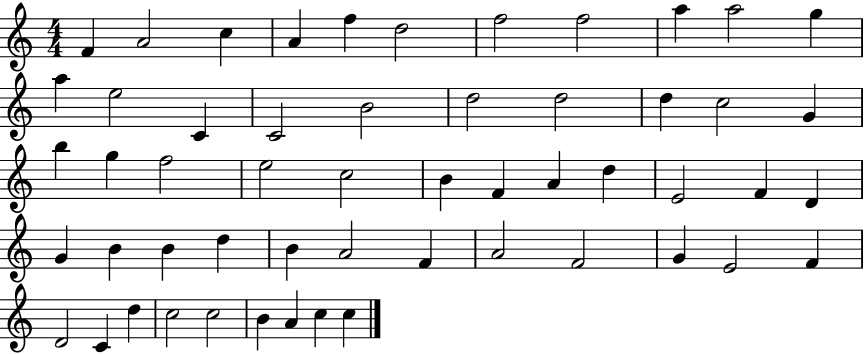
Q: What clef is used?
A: treble